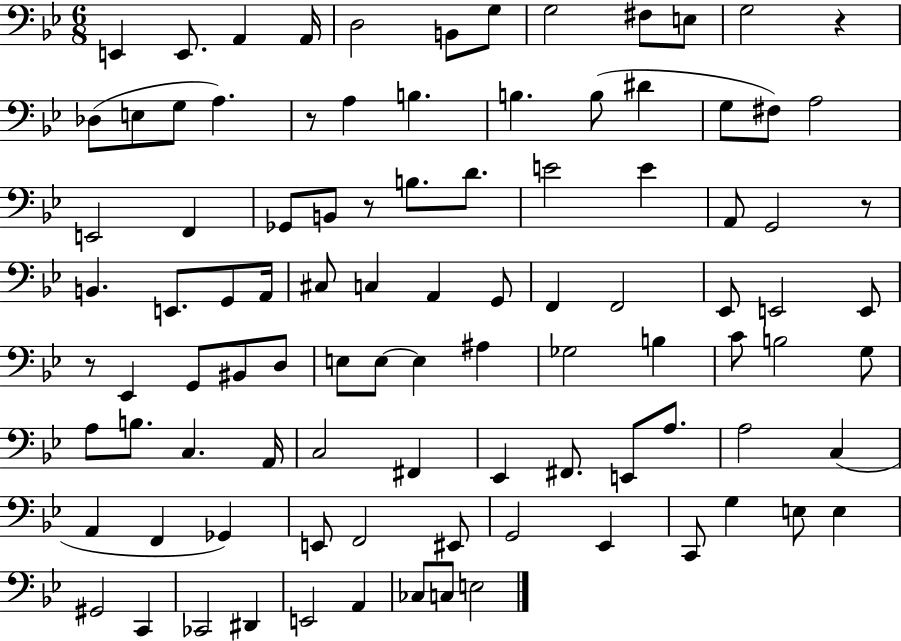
{
  \clef bass
  \numericTimeSignature
  \time 6/8
  \key bes \major
  e,4 e,8. a,4 a,16 | d2 b,8 g8 | g2 fis8 e8 | g2 r4 | \break des8( e8 g8 a4.) | r8 a4 b4. | b4. b8( dis'4 | g8 fis8) a2 | \break e,2 f,4 | ges,8 b,8 r8 b8. d'8. | e'2 e'4 | a,8 g,2 r8 | \break b,4. e,8. g,8 a,16 | cis8 c4 a,4 g,8 | f,4 f,2 | ees,8 e,2 e,8 | \break r8 ees,4 g,8 bis,8 d8 | e8 e8~ e4 ais4 | ges2 b4 | c'8 b2 g8 | \break a8 b8. c4. a,16 | c2 fis,4 | ees,4 fis,8. e,8 a8. | a2 c4( | \break a,4 f,4 ges,4) | e,8 f,2 eis,8 | g,2 ees,4 | c,8 g4 e8 e4 | \break gis,2 c,4 | ces,2 dis,4 | e,2 a,4 | ces8 c8 e2 | \break \bar "|."
}